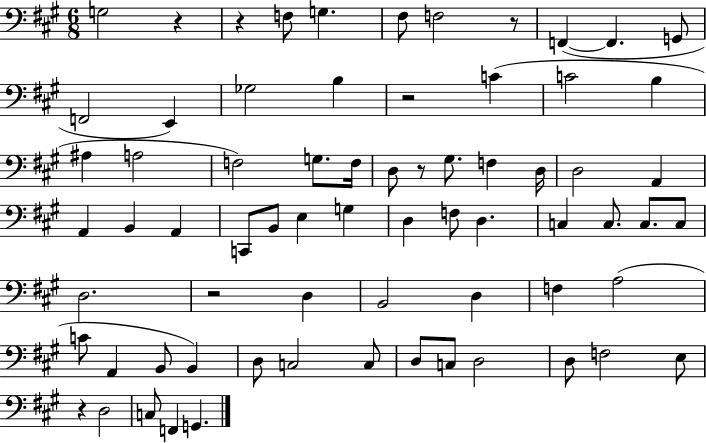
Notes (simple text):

G3/h R/q R/q F3/e G3/q. F#3/e F3/h R/e F2/q F2/q. G2/e F2/h E2/q Gb3/h B3/q R/h C4/q C4/h B3/q A#3/q A3/h F3/h G3/e. F3/s D3/e R/e G#3/e. F3/q D3/s D3/h A2/q A2/q B2/q A2/q C2/e B2/e E3/q G3/q D3/q F3/e D3/q. C3/q C3/e. C3/e. C3/e D3/h. R/h D3/q B2/h D3/q F3/q A3/h C4/e A2/q B2/e B2/q D3/e C3/h C3/e D3/e C3/e D3/h D3/e F3/h E3/e R/q D3/h C3/e F2/q G2/q.